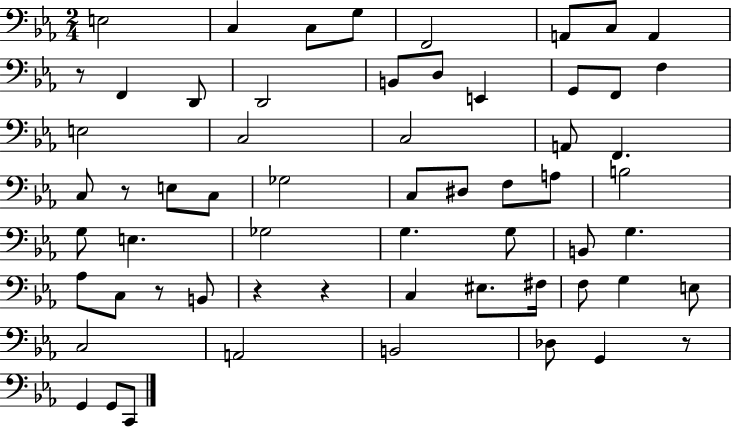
{
  \clef bass
  \numericTimeSignature
  \time 2/4
  \key ees \major
  e2 | c4 c8 g8 | f,2 | a,8 c8 a,4 | \break r8 f,4 d,8 | d,2 | b,8 d8 e,4 | g,8 f,8 f4 | \break e2 | c2 | c2 | a,8 f,4. | \break c8 r8 e8 c8 | ges2 | c8 dis8 f8 a8 | b2 | \break g8 e4. | ges2 | g4. g8 | b,8 g4. | \break aes8 c8 r8 b,8 | r4 r4 | c4 eis8. fis16 | f8 g4 e8 | \break c2 | a,2 | b,2 | des8 g,4 r8 | \break g,4 g,8 c,8 | \bar "|."
}